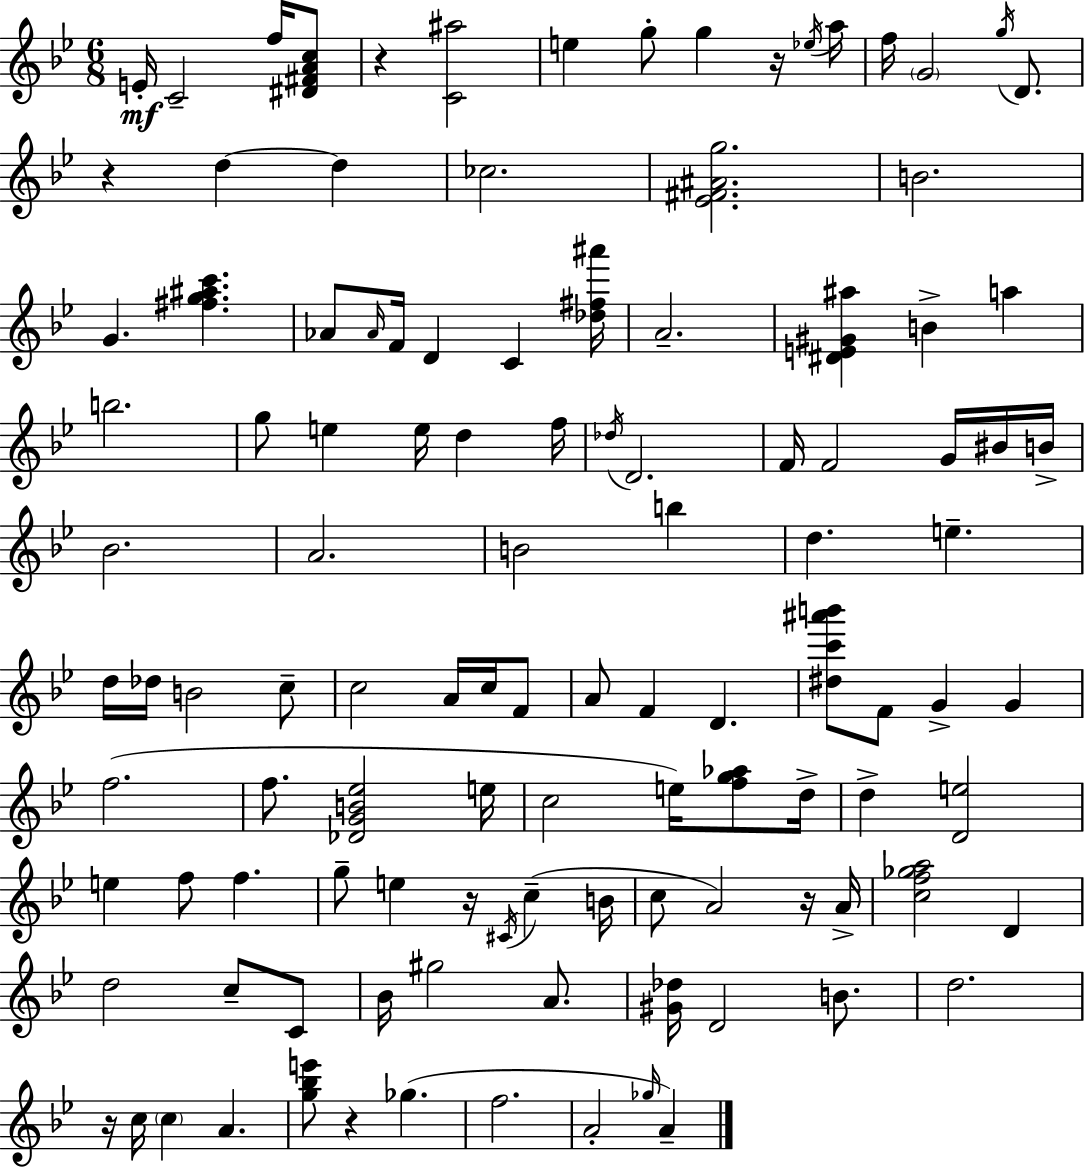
X:1
T:
M:6/8
L:1/8
K:Bb
!mf!.=E/2 !tenuto!C4 f/2 [^D^FAc] | z2 [C^a]4 | =e2 .g g2 z/2 {/_e/2} a/2 | f/2 G4 {/g/2} D3/2 |
z2 d2- d2 | _c6 | [E^F^Ag]6 | =B6 |
G3 [^fg^ac']3 | _A {_A/2} F/2 D2 C2 [_d^f^a']/2 | !tenuto!A6 | [^D=E^G^a]2 !accent!=B2 =a2 |
=b6 | g =e2 =e/2 d2 f/2 | {/_d/2} =D6 | F/2 F4 G/2 ^B/2 !accent!=B/2 |
B6 | A6 | =B4 =b2 | d3 !tenuto!=e3 |
d/2 _d/2 =B4 !tenuto!c | c4 A/2 c/2 F | A F2 D3 | [^dc'^a'=b'] F !accent!G2 G2 |
(f6 | f3/2 [_DG=Be]4 =e/2 | c4 =e/2) [fg_a] !accent!d/2 | !accent!d2 [D=e]4 |
=e2 f f3 | !tenuto!g =e2 z/2 {/^C/2} (!tenuto!=c2 =B/2 | c A4) z/2 !accent!A/2 | [cf_ga]4 D2 |
d4 !tenuto!c C | B/2 ^g4 A3/2 | [^G_d]/2 =D4 =B3/2 | d6 |
z/2 c/2 c2 A3 | [gb=e'] z2 (_g3 | f6 | .A4 {_g/2} !tenuto!A2) |]